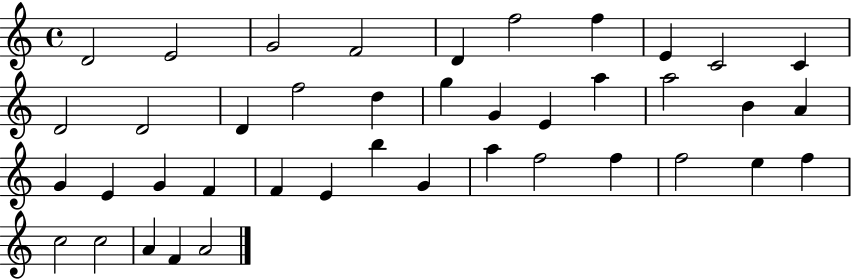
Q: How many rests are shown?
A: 0